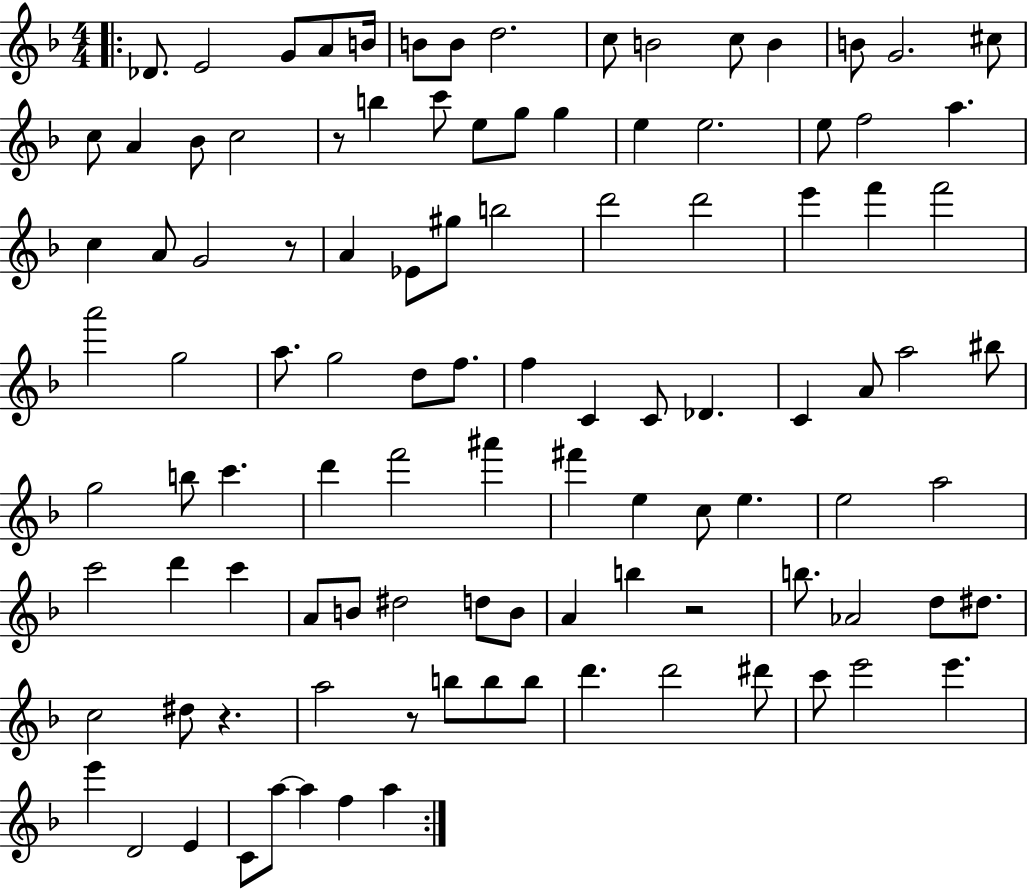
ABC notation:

X:1
T:
M:4/4
L:1/8
K:F
|: _D3/2 E4 G A =B/2 | =B =B d6 | c =B4 c =B2 | =B G6 ^c |
c A2 B c4 | z =b2 c' e g g2 | e2 e6 | e f4 a3 |
c2 A G4 z | A2 _E ^g =b4 | d'4 d'4 | e'2 f'2 f'4 |
a'4 g4 | a3/2 g4 d f3/2 | f2 C2 C _D3 | C2 A a4 ^b |
g4 =b c'3 | d'2 f'4 ^a'2 | ^f'2 e2 c e3 | e4 a4 |
c'4 d'2 c'2 | A =B ^d4 =d =B | A2 =b2 z4 | =b3/2 _A4 d ^d3/2 |
c4 ^d z3 | a4 z =b =b =b | d'3 d'4 ^d' | c' e'4 e'3 |
e'2 D4 E2 | C a- a2 f2 a2 :|